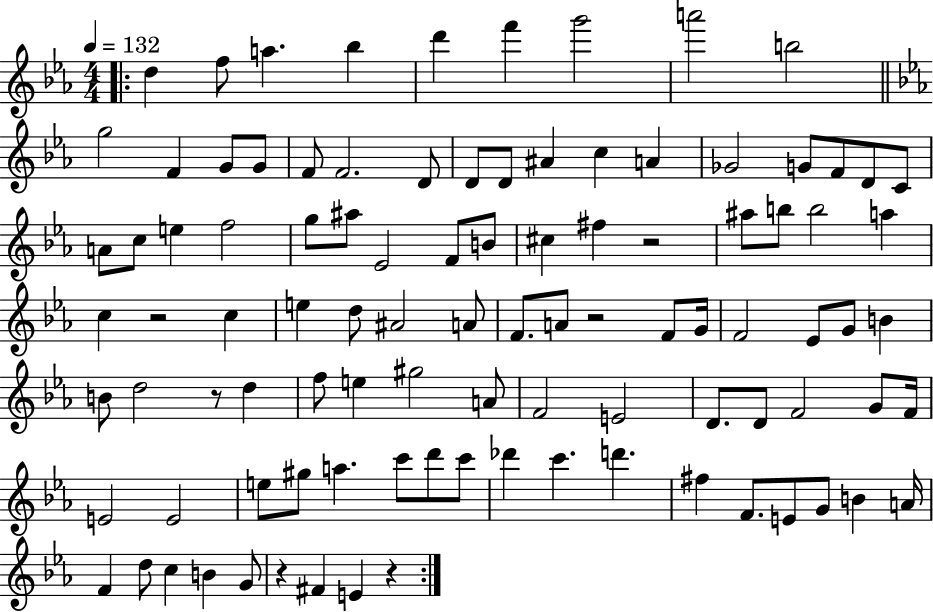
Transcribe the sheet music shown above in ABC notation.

X:1
T:
M:4/4
L:1/8
Q:1/4=132
K:Eb
|: d2 f =a3 b2 | d'2 f'2 g'4 | =a'4 =b4 ||
K:Eb
g4 F2 G G | F F6 D | D D ^A2 c2 =A2 | _G4 =G F D C |
=A c =e2 f4 | g ^a E4 F =B | ^c2 ^f2 z4 | ^a =b =b4 =a2 |
c2 z4 c2 | =e2 d ^A4 =A | F3/2 =A z4 F G/2 | F4 E G =B2 |
=B d4 z d2 | f =e2 ^g4 =A | F4 =E4 | D3/2 D F4 G F/2 |
=E4 =E4 | =e ^g =a3 c' d' c' | _d'2 c'3 =d'3 | ^f2 =F3/2 =E G =B2 =A/2 |
F2 d c2 =B2 G | z2 ^F2 =E2 z2 :|